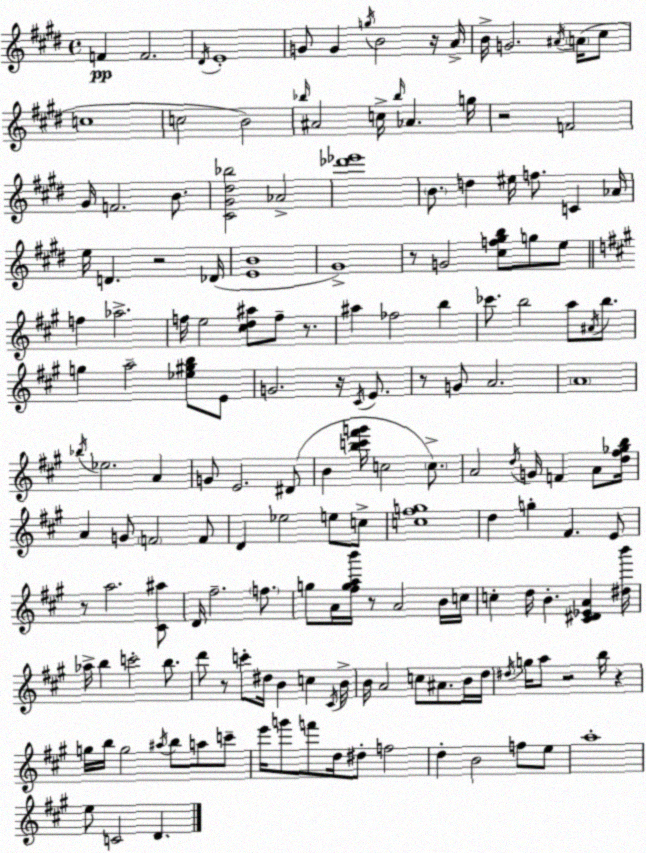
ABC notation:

X:1
T:
M:C
L:1/8
K:E
!pp!=F2 =F6 | {/D/2} .E8 | =G =G2 {/=g/2} B4 z/2 !accent!A/2 | !accent!B/2 =G6 {/^A/2} (=A/2 c |
=c8 | =c4 B4) | {_b/2} ^A4 !accent!=c/2 {_b/2} _A3 =g/2 | z4 =F4 |
G/2 =F6 B3/2 | [CGd_b]4 !accent!_A4 | [_d'_e']8 | B3/2 =d2 ^e/2 =f3/2 =C2 _A/2 |
e/2 =D3 z4 (_D/2 | [EB]8 | !accent!G8) | z =G4 [c=f^gb] =g e ||
K:A
=f2 !accent!_a6 | =f/2 e4 [cd^a] !tenuto!=f z3/2 | ^a2 _f4 b2 | _c'3/2 b4 a {/^A/2} b3/2 |
=g2 !tenuto!a4 [_e^gb] =E | =G6 z/2 {/C/2} E3/2 | z =G A6 | A8 |
{/_b/2} _e6 A2 | =G E6 (^D | B2 [b=c'f'=g']/2 =c4 !accent!=c3/2) | A4 {/d/2} =G/2 =F2 A [d^f_gb]/2 |
A2 =G =F4 =F | D2 _e4 =e !accent!=c | [=cf=g]8 | d2 .=g2 F3 E |
z a6 [C^a] | D/2 !tenuto!f6 =f3/2 | =g A/2 [f=gab']/2 z A4 B/2 =c/2 | .=c2 d/2 .B3 [^C^D_EA]2 [^db']/2 |
!accent!_a/2 b2 .=c'4 b3/2 | d' z .=c' ^d/2 B2 =c2 {/^C/2} !accent!B/2 | B/2 A4 =c ^A3/2 B/2 d/2 | {/^d/2} =g/2 a z4 b/2 z2 |
=g/2 b/2 =g4 {/^a/2} b =a !tenuto!=c' | e'/2 =g' =f' d/2 .^d =f4 | .d2 B4 =f e | .a8 |
e =C4 D3 |]